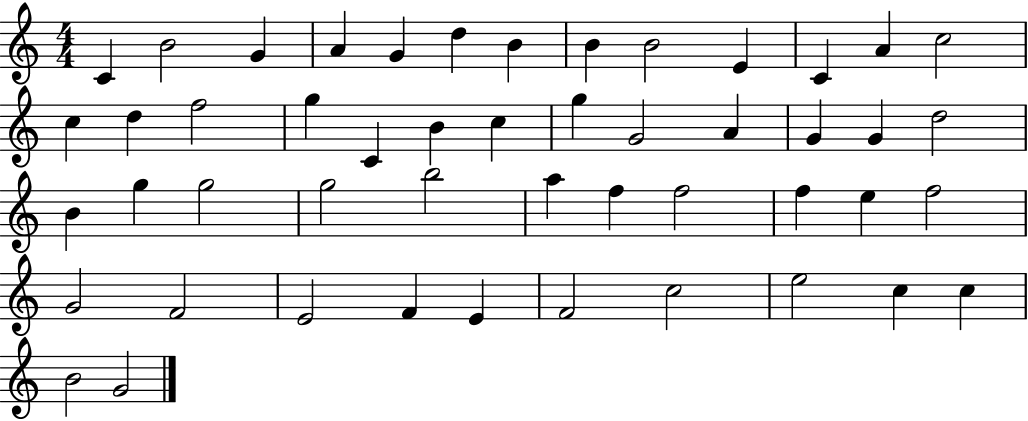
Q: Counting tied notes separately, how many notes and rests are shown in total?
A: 49